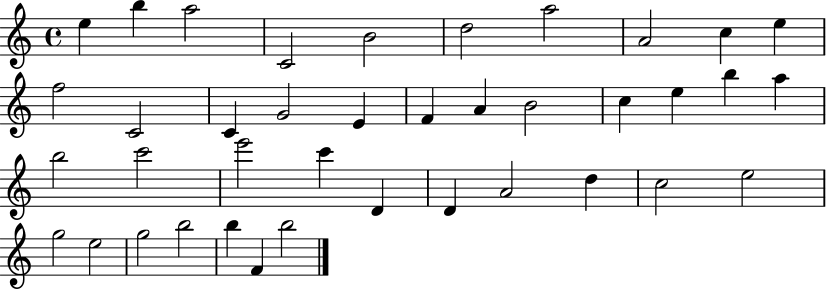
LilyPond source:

{
  \clef treble
  \time 4/4
  \defaultTimeSignature
  \key c \major
  e''4 b''4 a''2 | c'2 b'2 | d''2 a''2 | a'2 c''4 e''4 | \break f''2 c'2 | c'4 g'2 e'4 | f'4 a'4 b'2 | c''4 e''4 b''4 a''4 | \break b''2 c'''2 | e'''2 c'''4 d'4 | d'4 a'2 d''4 | c''2 e''2 | \break g''2 e''2 | g''2 b''2 | b''4 f'4 b''2 | \bar "|."
}